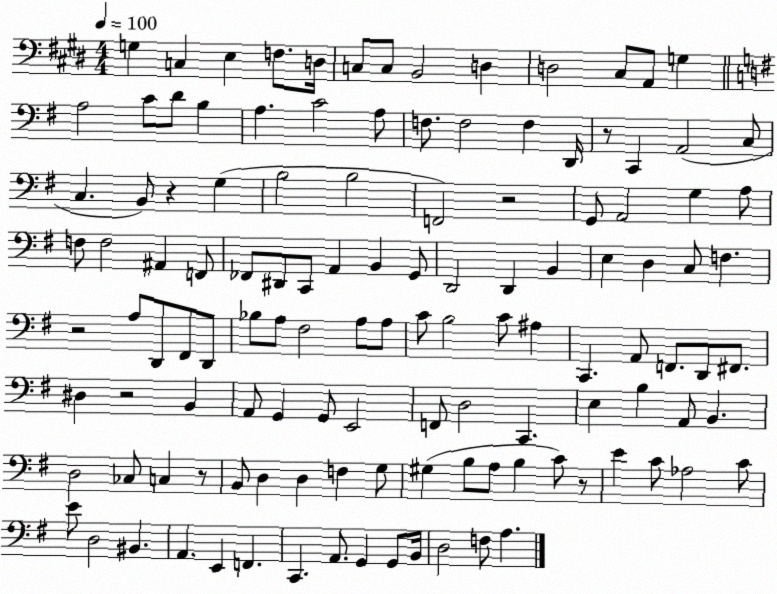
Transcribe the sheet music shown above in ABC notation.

X:1
T:
M:4/4
L:1/8
Q:1/4=100
K:E clef=bass
=G,2 =C,2 E,2 =F,3/2 =D,/2 | =C, =C, B,,4 =D,2 | =D,4 C, A,, =G,2 ||
K:Em clef=bass
A,4 C D B,2 | A,3 C4 A, | =F,3/2 =F,4 =F,2 D,,/2 | z C,,2 (A,,4 C, |
C,3 B,,) z2 (G,2 | B,4 B,4 | =F,,4) z4 | G,, A,,4 G,2 A, |
=F, =F,4 ^A,,2 =F,, | _F,, ^D,, C,, A,,2 B,,2 G,, | D,,4 D,,2 B,,2 | E,2 D,2 C, =F,3 |
z4 A, D,, F,, D,, | _B, A, F,4 A, A, | C B,4 C ^A,2 | C,,3 A,, =F,,3/2 D,, ^F,,3/2 |
^D,2 z4 B,,2 | A,, G,,2 G,, E,,4 | =F,, D,4 C,,3 | E,2 B,2 A,, B,,3 |
D,4 _C, =C,2 z | B,, D,2 D,2 =F,2 G, | (^G,2 B, A, B,2 C) z | E2 C _A,4 C |
E D,4 ^B,,3 | A,,3 E,,2 =F,,3 | C,,3 A,,3/2 G,,2 G,, B,,/2 | D,4 =F, A,3 |]